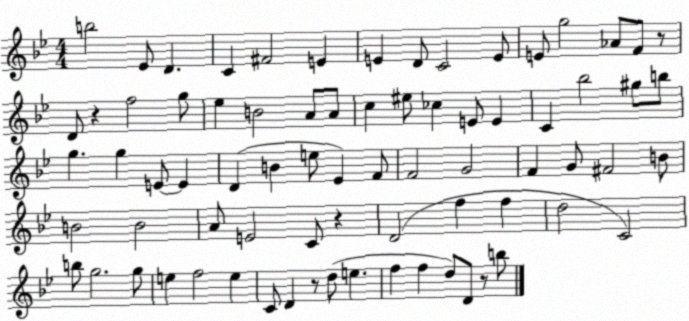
X:1
T:
M:4/4
L:1/8
K:Bb
=b4 E D3 | C2 ^F4 =E2 | =E2 D C4 =E | =E g4 _A F z |
D z2 f4 g | e2 =B4 A A | c2 ^e _c2 =E =E2 | C2 b4 ^g =b |
g3 g2 =E- =E2 | (D2 =B2 =e _E2) F | F4 G4 | F2 G ^F4 =B |
=B4 =B4 | A =E4 C z2 | (D4 f2 f2 | d4 C4) |
=b g6 g | =e2 f4 =e2 | C D2 z (d =e3 | f2 f2 d) D z =b |]